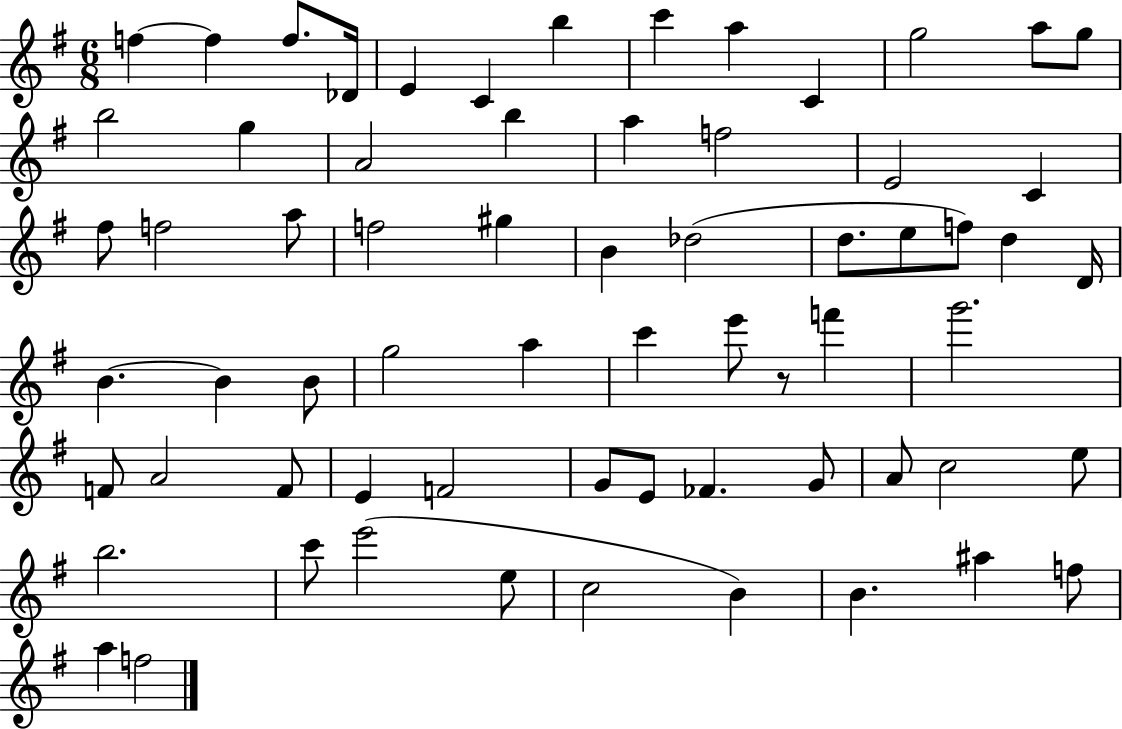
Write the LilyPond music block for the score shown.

{
  \clef treble
  \numericTimeSignature
  \time 6/8
  \key g \major
  f''4~ f''4 f''8. des'16 | e'4 c'4 b''4 | c'''4 a''4 c'4 | g''2 a''8 g''8 | \break b''2 g''4 | a'2 b''4 | a''4 f''2 | e'2 c'4 | \break fis''8 f''2 a''8 | f''2 gis''4 | b'4 des''2( | d''8. e''8 f''8) d''4 d'16 | \break b'4.~ b'4 b'8 | g''2 a''4 | c'''4 e'''8 r8 f'''4 | g'''2. | \break f'8 a'2 f'8 | e'4 f'2 | g'8 e'8 fes'4. g'8 | a'8 c''2 e''8 | \break b''2. | c'''8 e'''2( e''8 | c''2 b'4) | b'4. ais''4 f''8 | \break a''4 f''2 | \bar "|."
}